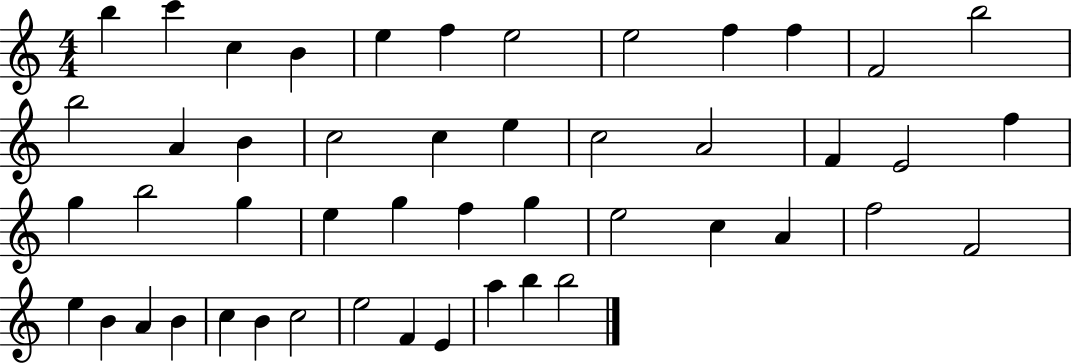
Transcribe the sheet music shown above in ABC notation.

X:1
T:
M:4/4
L:1/8
K:C
b2 c'2 c2 B2 | e2 f2 e4 | e4 f2 f2 | F4 b4 |
b4 A2 B2 | c4 c2 e2 | c4 A4 | F2 E4 f2 |
g2 b4 g2 | e2 g2 f2 g2 | e4 c2 A2 | f4 F4 |
e2 B2 A2 B2 | c2 B2 c4 | e4 F2 E2 | a2 b2 b4 |]